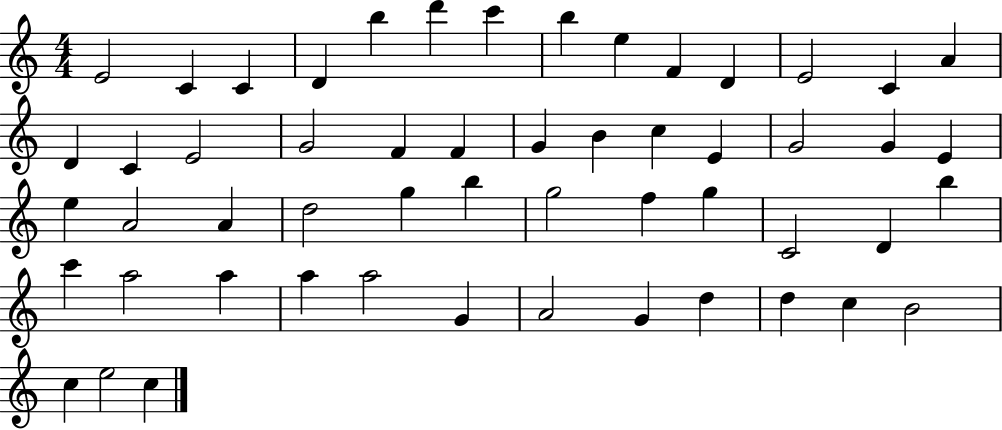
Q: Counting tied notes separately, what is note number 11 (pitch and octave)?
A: D4